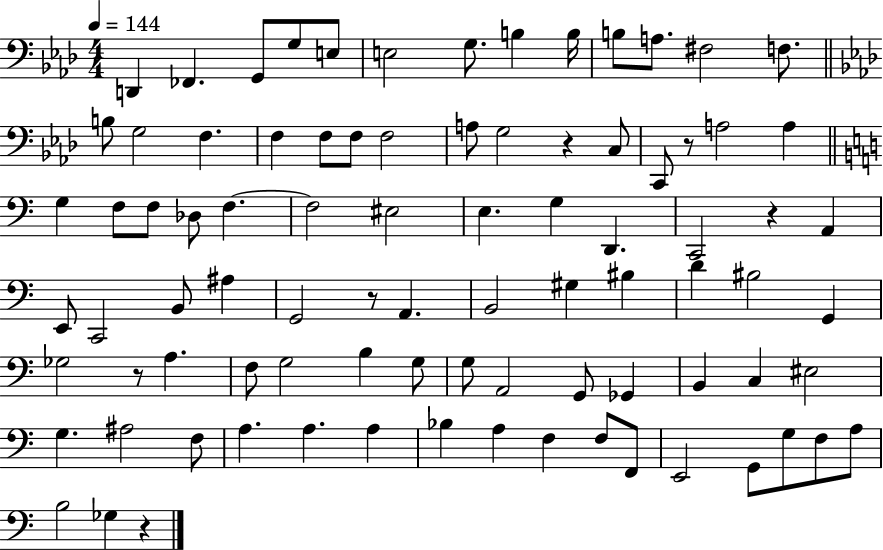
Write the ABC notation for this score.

X:1
T:
M:4/4
L:1/8
Q:1/4=144
K:Ab clef=bass
=D,,2 _F,,3 G,, G, =E, | =E,4 G,3/2 =B,2 =B,/2 | =B, =A,3/2 ^F,4 =F,3/2 ||
K:Ab clef=bass
=B, G,4 F,3 | F,2 F, F, F,4 | =A, G,4 z2 C, | C,, z =A,4 =A,2 ||
K:C clef=bass
G,2 F, F, _D, F,3- | F,4 ^E,4 | E,3 G,2 D,,3 | C,,4 z2 A,,2 |
E,, C,,4 B,, ^A,2 | G,,4 z A,,3 | B,,4 ^G,2 ^B,2 | D2 ^B,4 G,,2 |
_G,4 z A,3 | F, G,4 B,2 G, | G, A,,4 G,, _G,,2 | B,,2 C,2 ^E,4 |
G,3 ^A,4 F, | A,3 A,3 A,2 | _B,2 A,2 F,2 F, F,, | E,,4 G,, G, F, A, |
B,4 _G,2 z2 |]